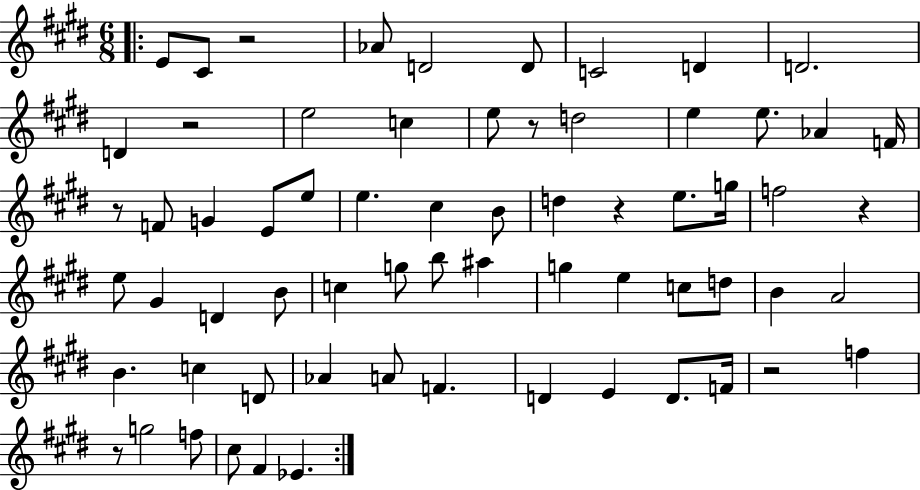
E4/e C#4/e R/h Ab4/e D4/h D4/e C4/h D4/q D4/h. D4/q R/h E5/h C5/q E5/e R/e D5/h E5/q E5/e. Ab4/q F4/s R/e F4/e G4/q E4/e E5/e E5/q. C#5/q B4/e D5/q R/q E5/e. G5/s F5/h R/q E5/e G#4/q D4/q B4/e C5/q G5/e B5/e A#5/q G5/q E5/q C5/e D5/e B4/q A4/h B4/q. C5/q D4/e Ab4/q A4/e F4/q. D4/q E4/q D4/e. F4/s R/h F5/q R/e G5/h F5/e C#5/e F#4/q Eb4/q.